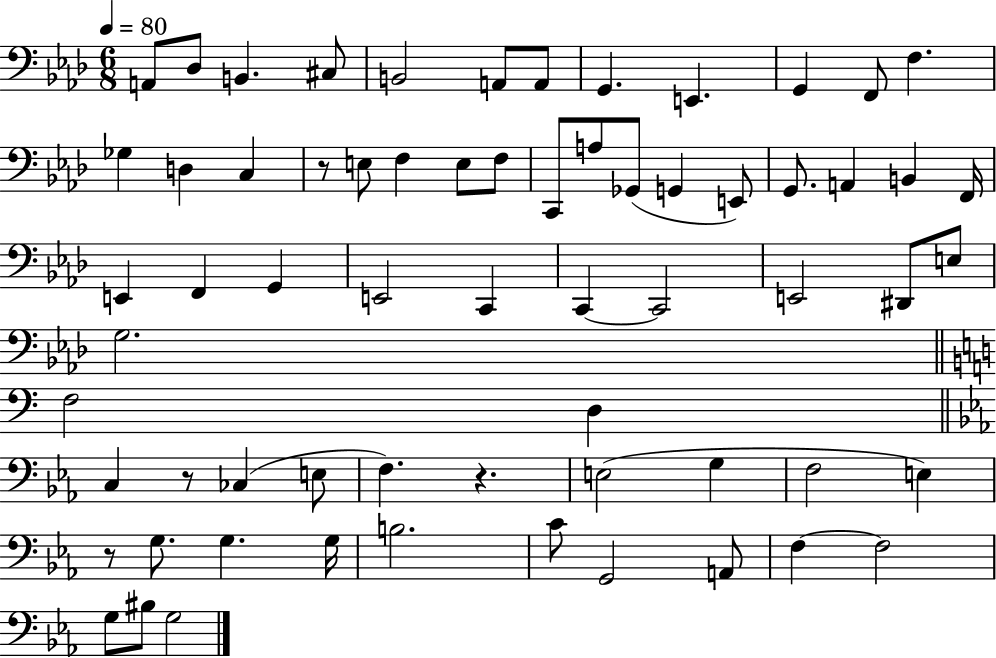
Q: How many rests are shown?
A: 4